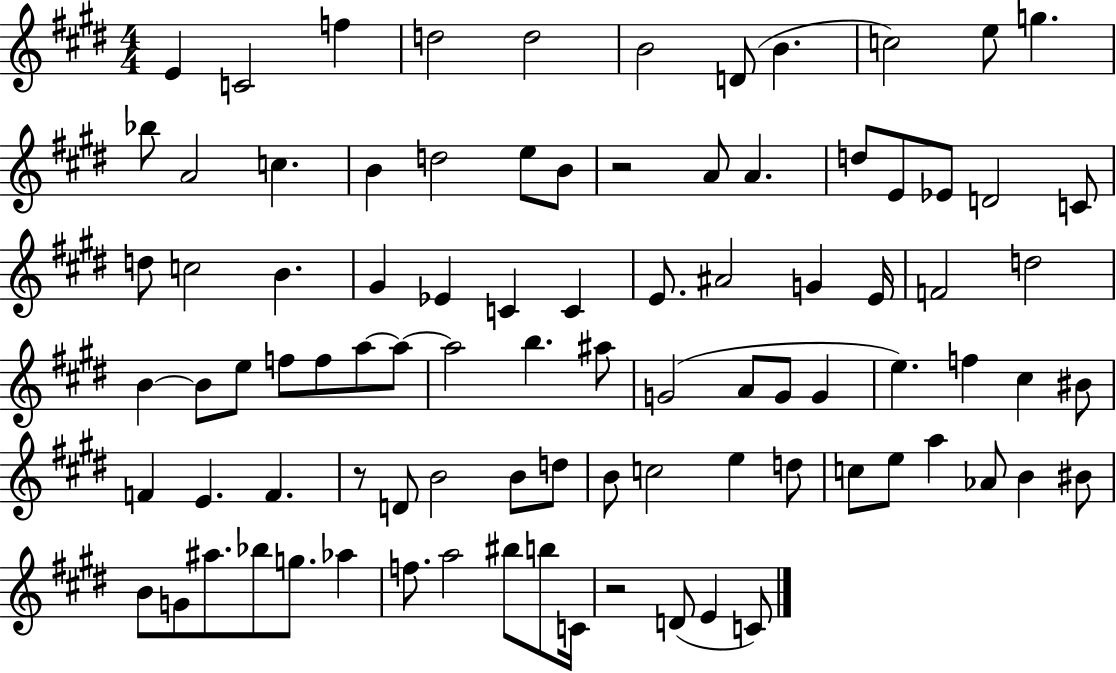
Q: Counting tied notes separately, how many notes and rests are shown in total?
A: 90